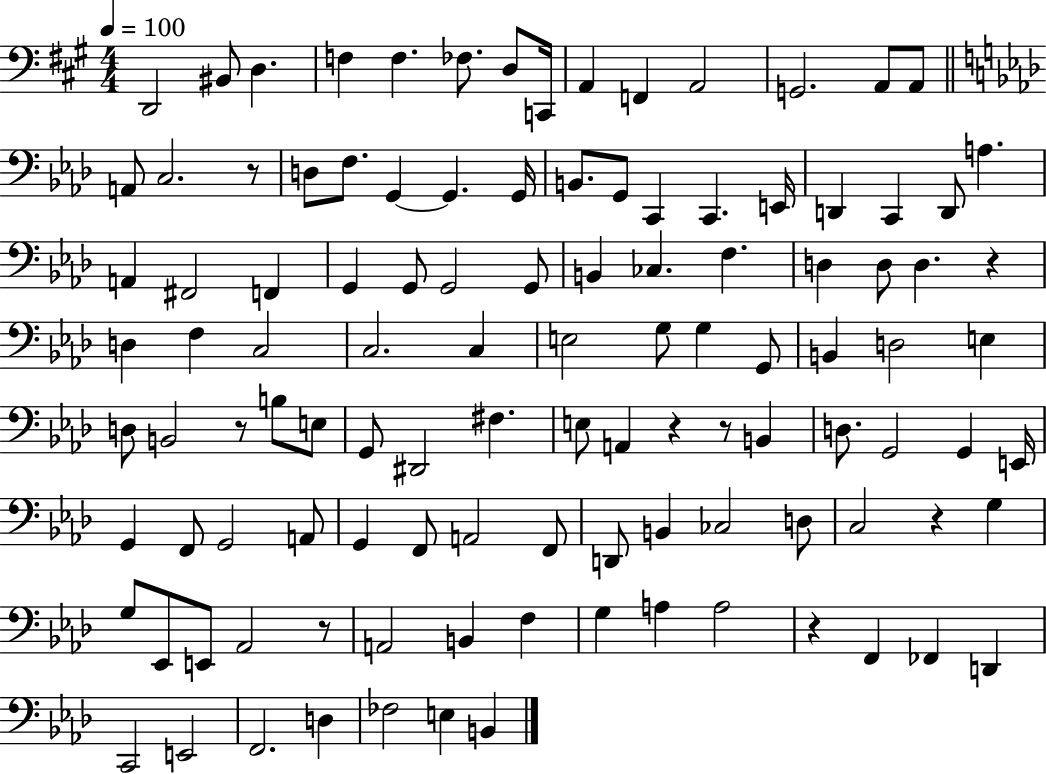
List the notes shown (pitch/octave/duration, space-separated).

D2/h B#2/e D3/q. F3/q F3/q. Fb3/e. D3/e C2/s A2/q F2/q A2/h G2/h. A2/e A2/e A2/e C3/h. R/e D3/e F3/e. G2/q G2/q. G2/s B2/e. G2/e C2/q C2/q. E2/s D2/q C2/q D2/e A3/q. A2/q F#2/h F2/q G2/q G2/e G2/h G2/e B2/q Cb3/q. F3/q. D3/q D3/e D3/q. R/q D3/q F3/q C3/h C3/h. C3/q E3/h G3/e G3/q G2/e B2/q D3/h E3/q D3/e B2/h R/e B3/e E3/e G2/e D#2/h F#3/q. E3/e A2/q R/q R/e B2/q D3/e. G2/h G2/q E2/s G2/q F2/e G2/h A2/e G2/q F2/e A2/h F2/e D2/e B2/q Cb3/h D3/e C3/h R/q G3/q G3/e Eb2/e E2/e Ab2/h R/e A2/h B2/q F3/q G3/q A3/q A3/h R/q F2/q Fb2/q D2/q C2/h E2/h F2/h. D3/q Fb3/h E3/q B2/q